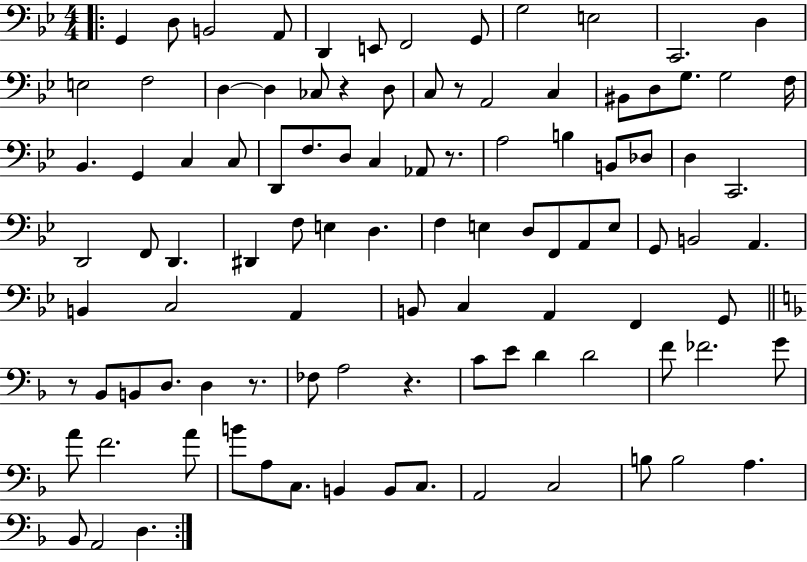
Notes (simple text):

G2/q D3/e B2/h A2/e D2/q E2/e F2/h G2/e G3/h E3/h C2/h. D3/q E3/h F3/h D3/q D3/q Cb3/e R/q D3/e C3/e R/e A2/h C3/q B#2/e D3/e G3/e. G3/h F3/s Bb2/q. G2/q C3/q C3/e D2/e F3/e. D3/e C3/q Ab2/e R/e. A3/h B3/q B2/e Db3/e D3/q C2/h. D2/h F2/e D2/q. D#2/q F3/e E3/q D3/q. F3/q E3/q D3/e F2/e A2/e E3/e G2/e B2/h A2/q. B2/q C3/h A2/q B2/e C3/q A2/q F2/q G2/e R/e Bb2/e B2/e D3/e. D3/q R/e. Fb3/e A3/h R/q. C4/e E4/e D4/q D4/h F4/e Fb4/h. G4/e A4/e F4/h. A4/e B4/e A3/e C3/e. B2/q B2/e C3/e. A2/h C3/h B3/e B3/h A3/q. Bb2/e A2/h D3/q.